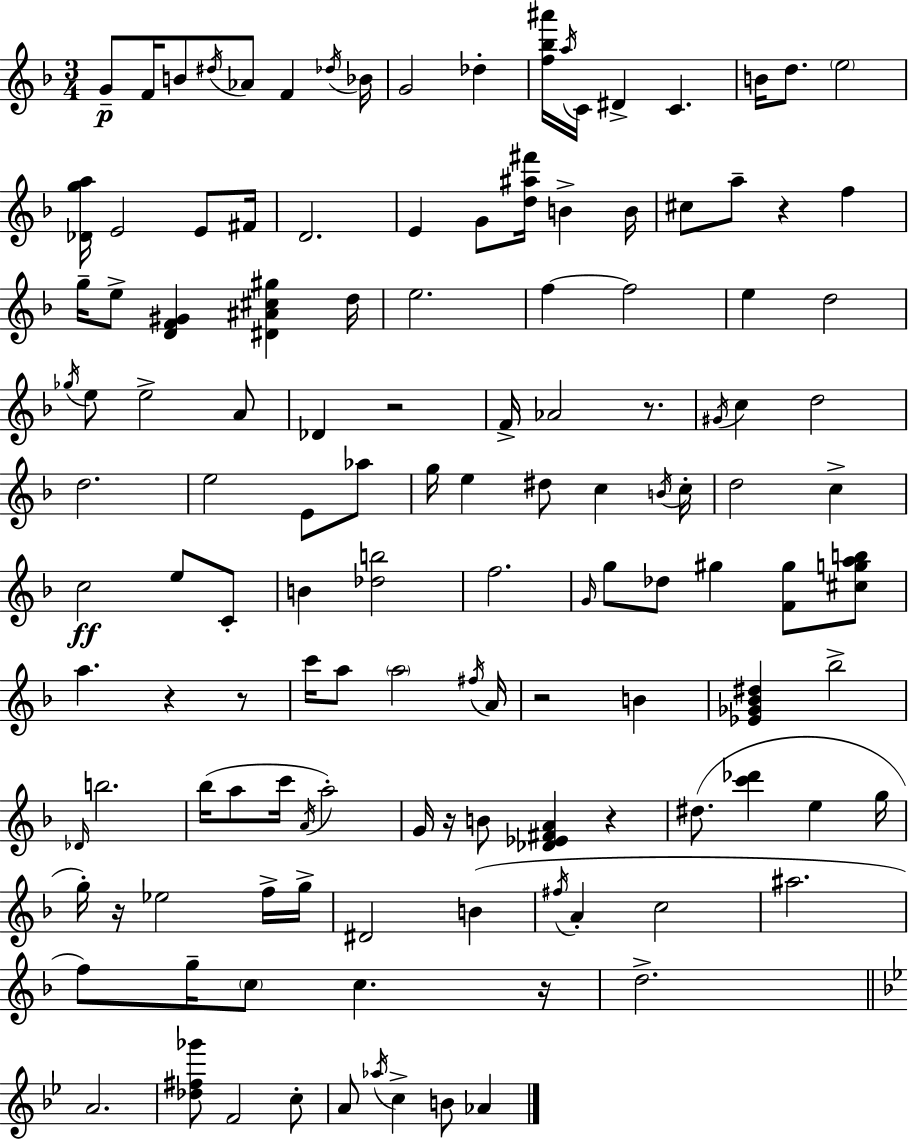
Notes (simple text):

G4/e F4/s B4/e {D#5/s} Ab4/e F4/q {Db5/s} Bb4/s G4/h Db5/q [F5,Bb5,A#6]/s {A5/s} C4/s D#4/q C4/q. B4/s D5/e. E5/h [Db4,G5,A5]/s E4/h E4/e F#4/s D4/h. E4/q G4/e [D5,A#5,F#6]/s B4/q B4/s C#5/e A5/e R/q F5/q G5/s E5/e [D4,F4,G#4]/q [D#4,A#4,C#5,G#5]/q D5/s E5/h. F5/q F5/h E5/q D5/h {Gb5/s} E5/e E5/h A4/e Db4/q R/h F4/s Ab4/h R/e. {G#4/s} C5/q D5/h D5/h. E5/h E4/e Ab5/e G5/s E5/q D#5/e C5/q {B4/s} C5/s D5/h C5/q C5/h E5/e C4/e B4/q [Db5,B5]/h F5/h. {G4/s} G5/e Db5/e G#5/q [F4,G#5]/e [C#5,G5,A5,B5]/e A5/q. R/q R/e C6/s A5/e A5/h {F#5/s} A4/s R/h B4/q [Eb4,Gb4,Bb4,D#5]/q Bb5/h {Db4/s} B5/h. Bb5/s A5/e C6/s {A4/s} A5/h G4/s R/s B4/e [Db4,Eb4,F#4,A4]/q R/q D#5/e. [C6,Db6]/q E5/q G5/s G5/s R/s Eb5/h F5/s G5/s D#4/h B4/q {F#5/s} A4/q C5/h A#5/h. F5/e G5/s C5/e C5/q. R/s D5/h. A4/h. [Db5,F#5,Gb6]/e F4/h C5/e A4/e {Ab5/s} C5/q B4/e Ab4/q